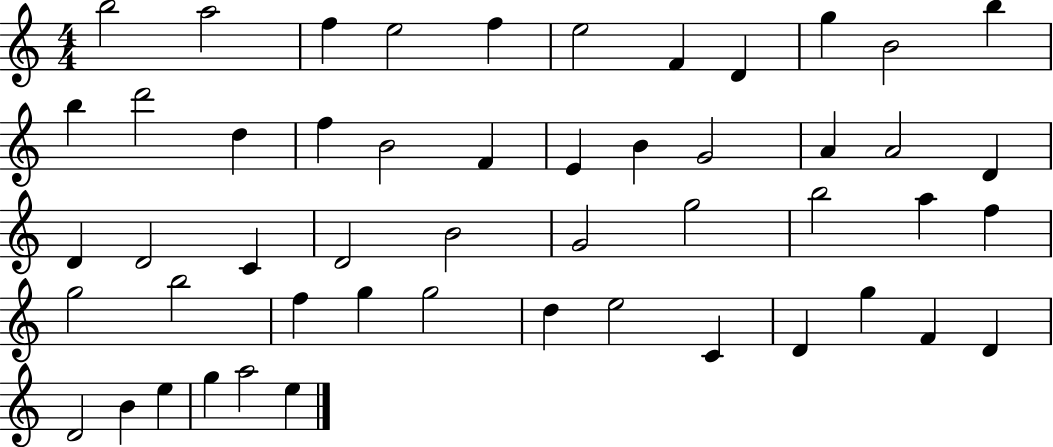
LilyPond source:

{
  \clef treble
  \numericTimeSignature
  \time 4/4
  \key c \major
  b''2 a''2 | f''4 e''2 f''4 | e''2 f'4 d'4 | g''4 b'2 b''4 | \break b''4 d'''2 d''4 | f''4 b'2 f'4 | e'4 b'4 g'2 | a'4 a'2 d'4 | \break d'4 d'2 c'4 | d'2 b'2 | g'2 g''2 | b''2 a''4 f''4 | \break g''2 b''2 | f''4 g''4 g''2 | d''4 e''2 c'4 | d'4 g''4 f'4 d'4 | \break d'2 b'4 e''4 | g''4 a''2 e''4 | \bar "|."
}